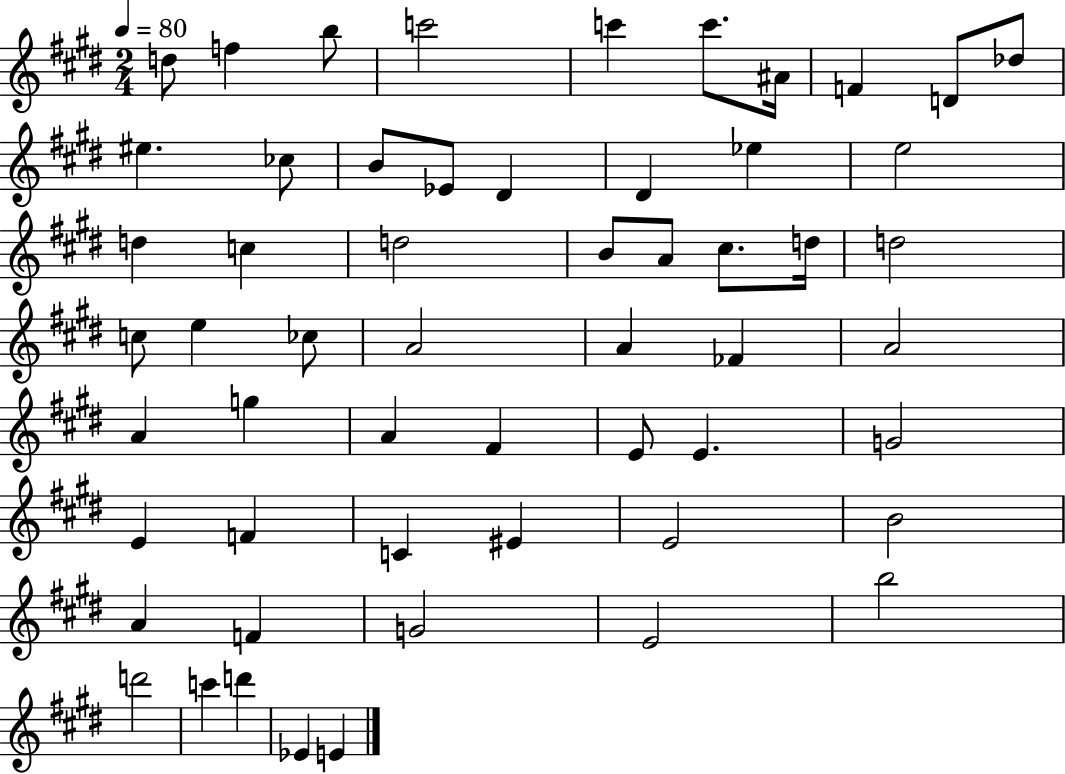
X:1
T:
M:2/4
L:1/8
Q:1/4=80
K:E
=d =f2 b | =c'4 | =c'2 =c'3/2 ^A/2 | =F2 =D _d |
^e3 _c | B _E D2 | D2 _e2 | e4 |
=d2 =c2 | =d4 | B A c3/2 =d/2 | =d4 |
=c e2 _c | A4 | A2 _F2 | A4 |
A2 =g2 | A2 F2 | E E3 | =G4 |
E2 =F2 | =C2 ^E2 | E4 | B4 |
A2 =F2 | =G4 | E4 | b4 |
=d'4 | =c'2 =d'2 | _E2 =E2 |]